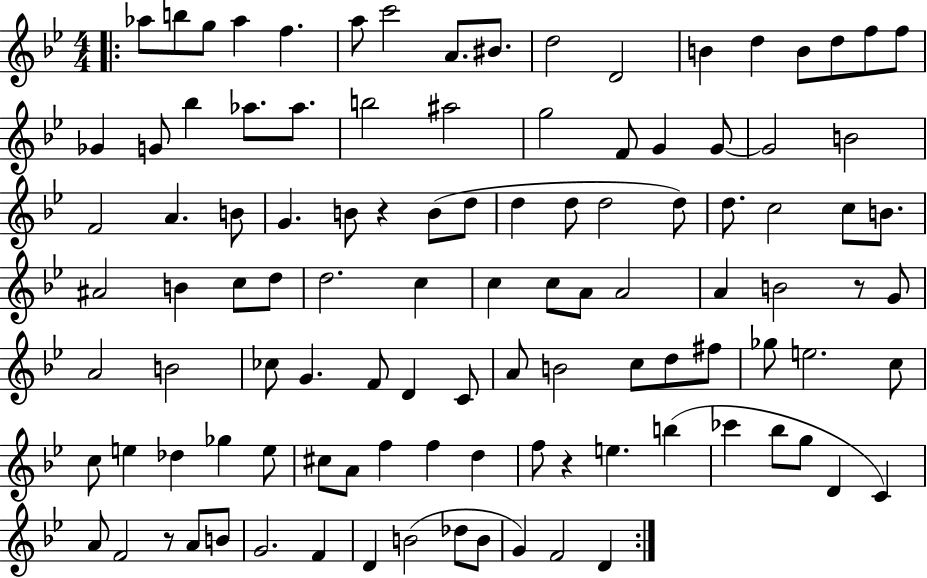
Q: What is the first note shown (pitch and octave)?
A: Ab5